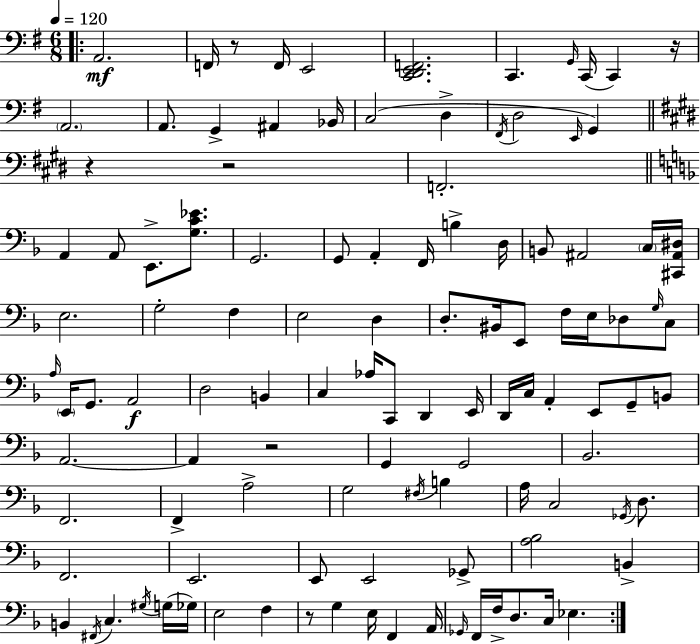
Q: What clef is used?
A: bass